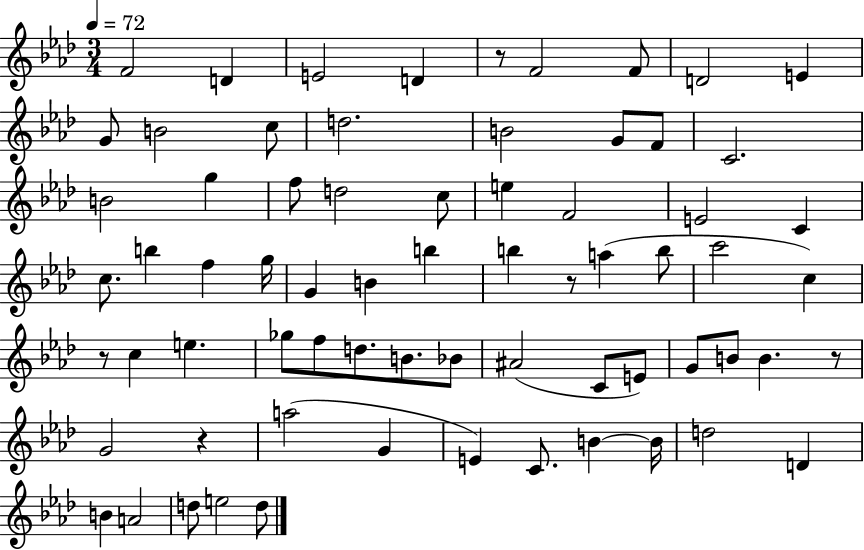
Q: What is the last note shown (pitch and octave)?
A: D5